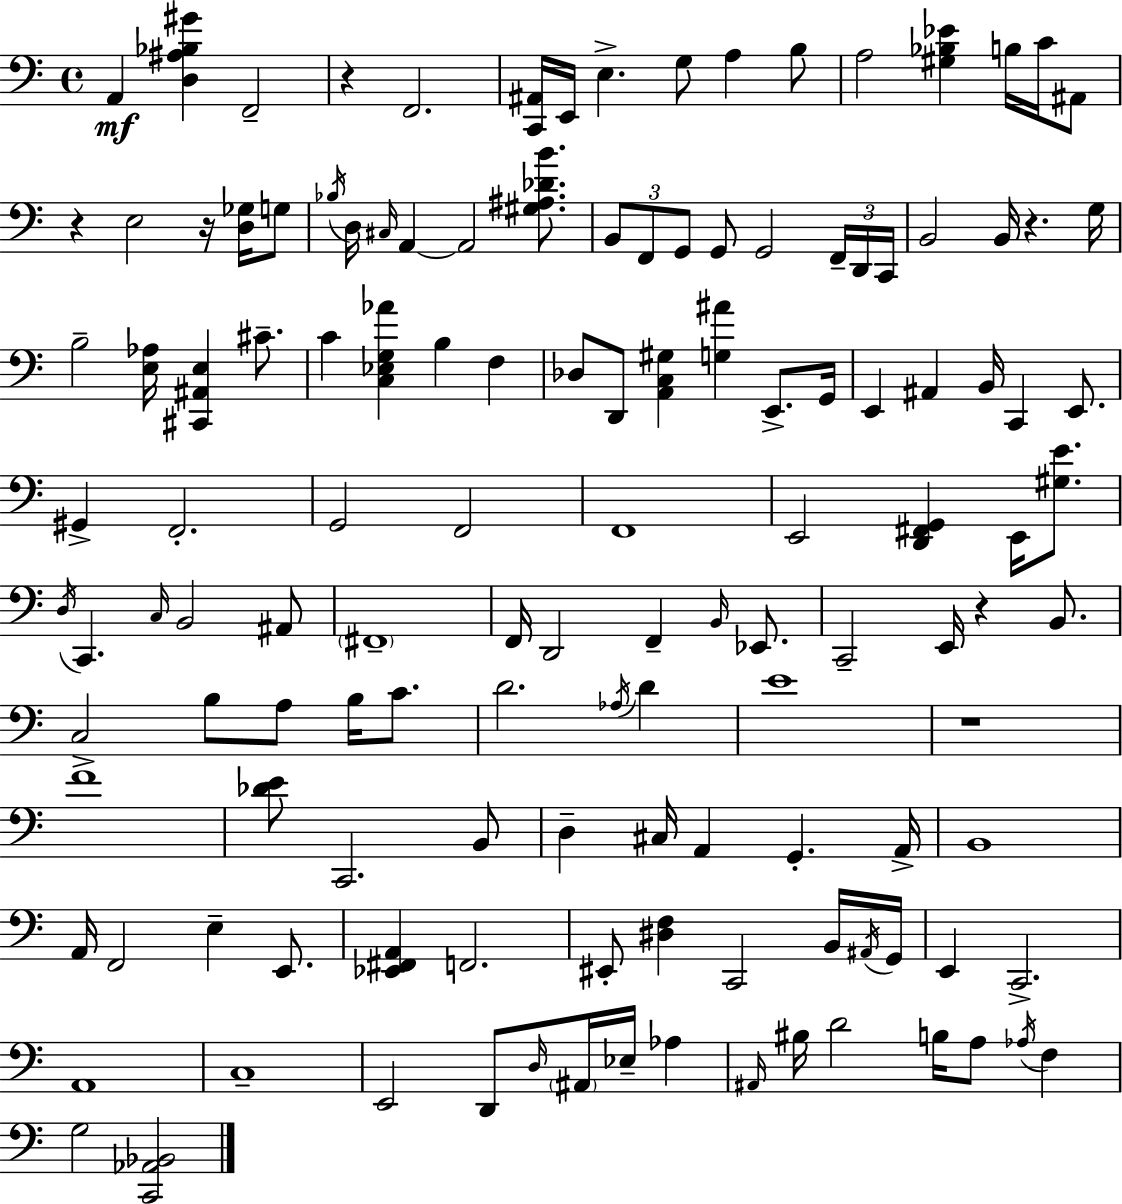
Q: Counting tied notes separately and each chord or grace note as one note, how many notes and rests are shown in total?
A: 133